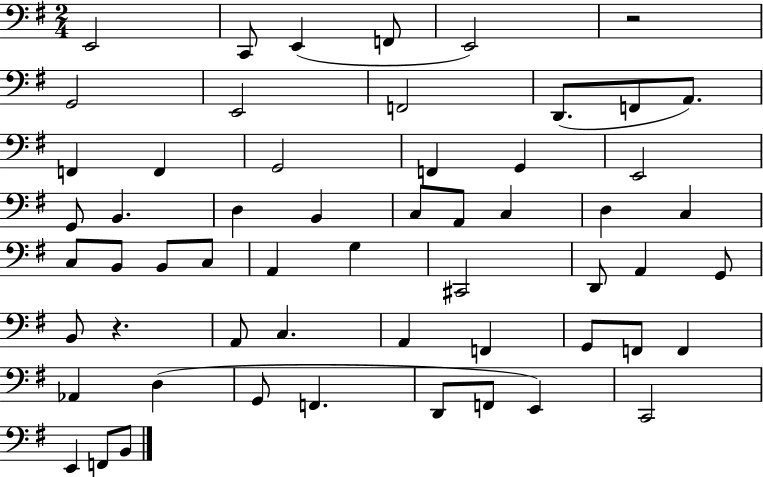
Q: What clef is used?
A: bass